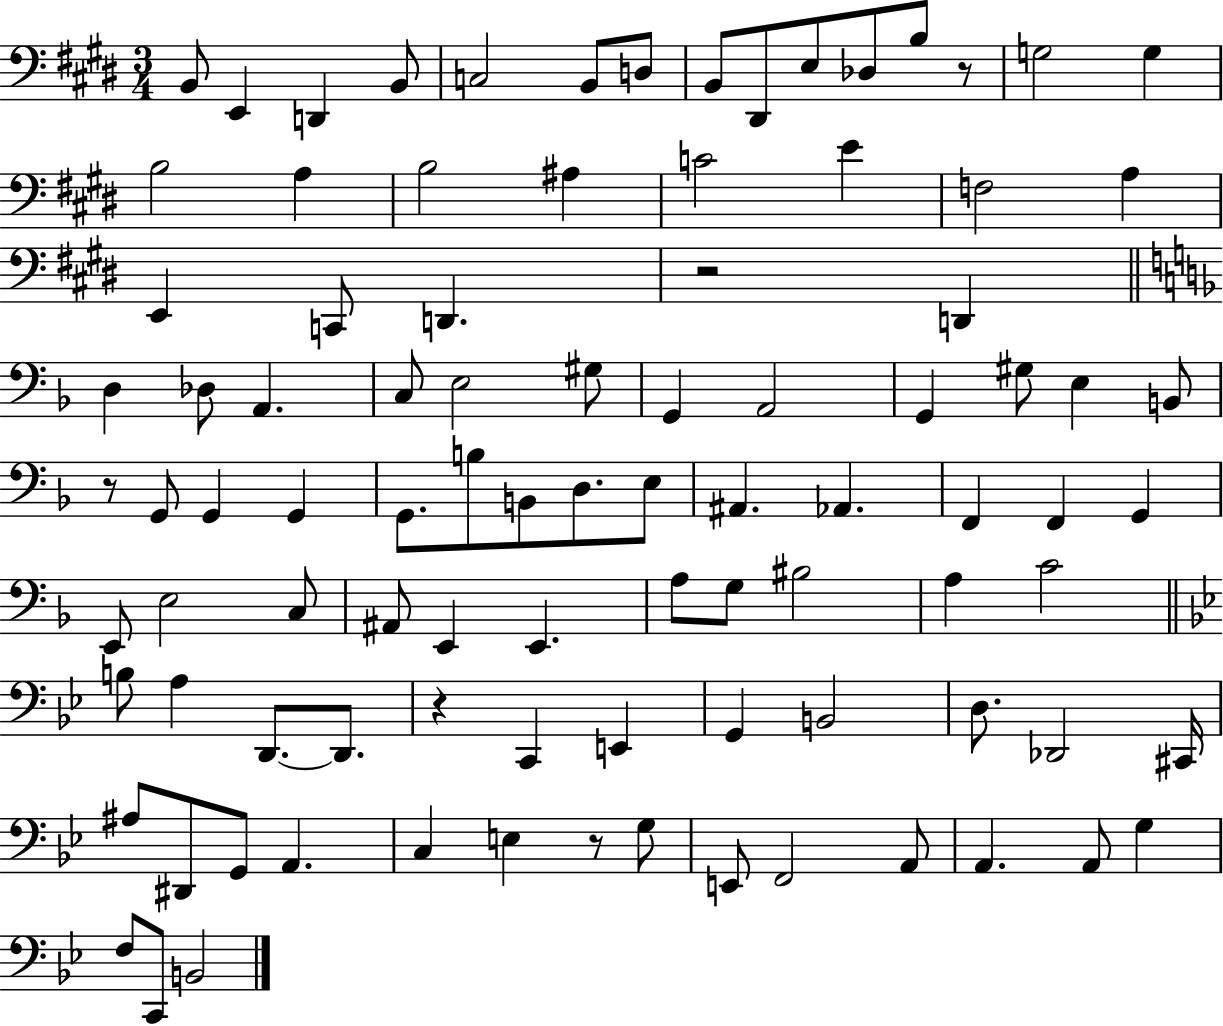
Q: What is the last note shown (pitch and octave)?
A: B2